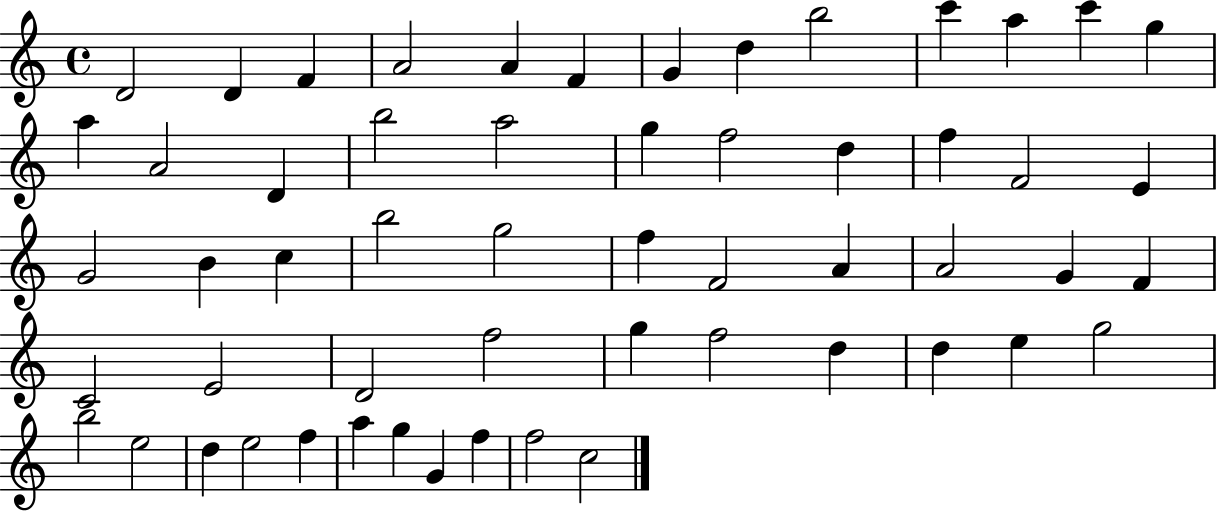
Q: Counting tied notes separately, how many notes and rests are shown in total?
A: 56